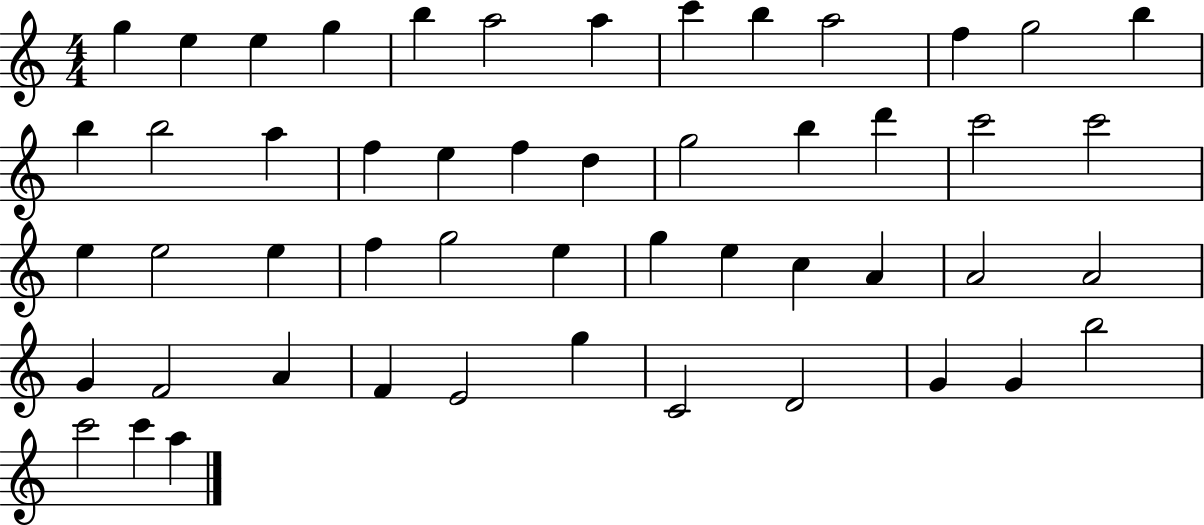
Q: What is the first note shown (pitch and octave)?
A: G5